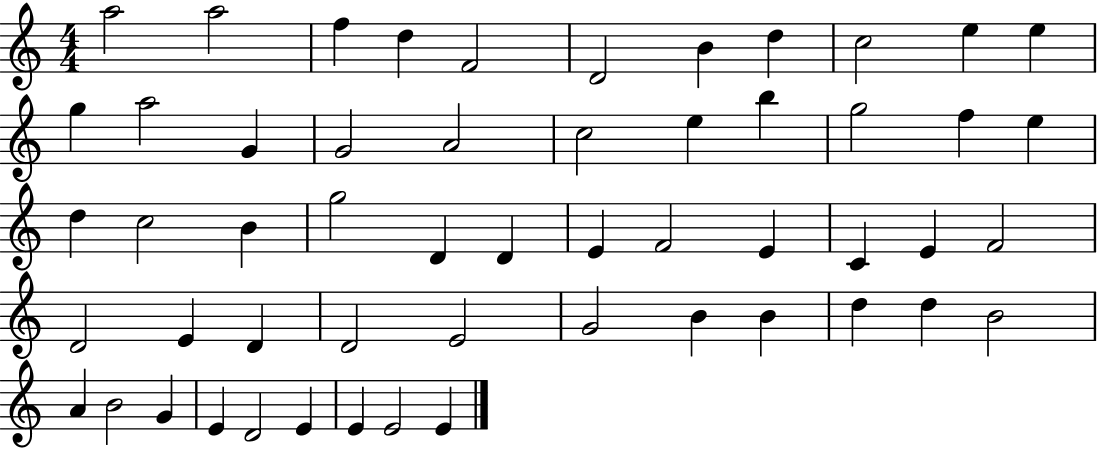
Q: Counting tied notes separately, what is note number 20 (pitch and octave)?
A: G5